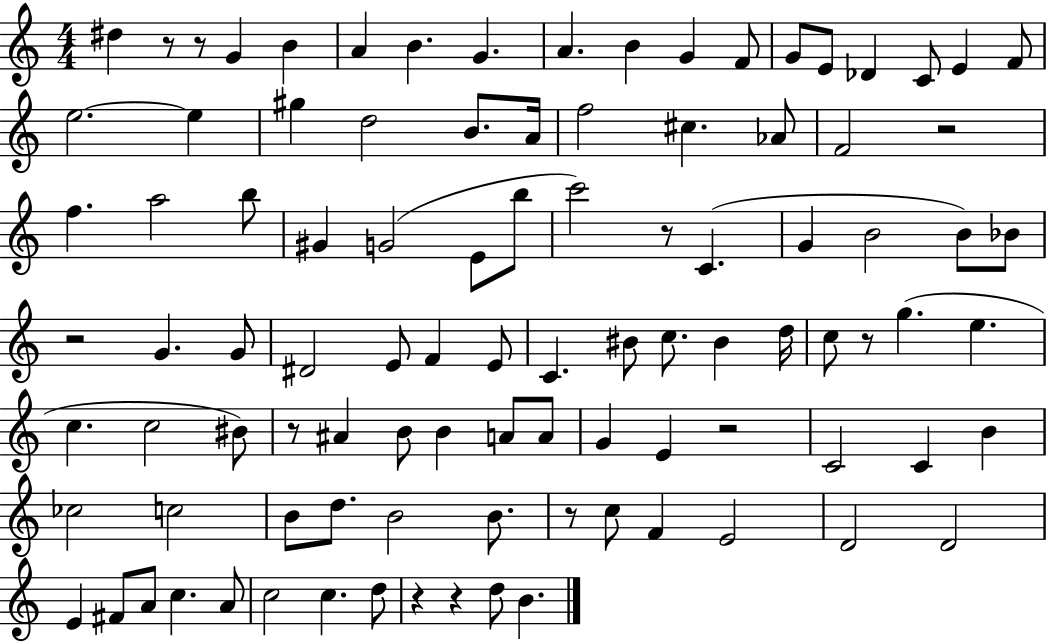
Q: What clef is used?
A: treble